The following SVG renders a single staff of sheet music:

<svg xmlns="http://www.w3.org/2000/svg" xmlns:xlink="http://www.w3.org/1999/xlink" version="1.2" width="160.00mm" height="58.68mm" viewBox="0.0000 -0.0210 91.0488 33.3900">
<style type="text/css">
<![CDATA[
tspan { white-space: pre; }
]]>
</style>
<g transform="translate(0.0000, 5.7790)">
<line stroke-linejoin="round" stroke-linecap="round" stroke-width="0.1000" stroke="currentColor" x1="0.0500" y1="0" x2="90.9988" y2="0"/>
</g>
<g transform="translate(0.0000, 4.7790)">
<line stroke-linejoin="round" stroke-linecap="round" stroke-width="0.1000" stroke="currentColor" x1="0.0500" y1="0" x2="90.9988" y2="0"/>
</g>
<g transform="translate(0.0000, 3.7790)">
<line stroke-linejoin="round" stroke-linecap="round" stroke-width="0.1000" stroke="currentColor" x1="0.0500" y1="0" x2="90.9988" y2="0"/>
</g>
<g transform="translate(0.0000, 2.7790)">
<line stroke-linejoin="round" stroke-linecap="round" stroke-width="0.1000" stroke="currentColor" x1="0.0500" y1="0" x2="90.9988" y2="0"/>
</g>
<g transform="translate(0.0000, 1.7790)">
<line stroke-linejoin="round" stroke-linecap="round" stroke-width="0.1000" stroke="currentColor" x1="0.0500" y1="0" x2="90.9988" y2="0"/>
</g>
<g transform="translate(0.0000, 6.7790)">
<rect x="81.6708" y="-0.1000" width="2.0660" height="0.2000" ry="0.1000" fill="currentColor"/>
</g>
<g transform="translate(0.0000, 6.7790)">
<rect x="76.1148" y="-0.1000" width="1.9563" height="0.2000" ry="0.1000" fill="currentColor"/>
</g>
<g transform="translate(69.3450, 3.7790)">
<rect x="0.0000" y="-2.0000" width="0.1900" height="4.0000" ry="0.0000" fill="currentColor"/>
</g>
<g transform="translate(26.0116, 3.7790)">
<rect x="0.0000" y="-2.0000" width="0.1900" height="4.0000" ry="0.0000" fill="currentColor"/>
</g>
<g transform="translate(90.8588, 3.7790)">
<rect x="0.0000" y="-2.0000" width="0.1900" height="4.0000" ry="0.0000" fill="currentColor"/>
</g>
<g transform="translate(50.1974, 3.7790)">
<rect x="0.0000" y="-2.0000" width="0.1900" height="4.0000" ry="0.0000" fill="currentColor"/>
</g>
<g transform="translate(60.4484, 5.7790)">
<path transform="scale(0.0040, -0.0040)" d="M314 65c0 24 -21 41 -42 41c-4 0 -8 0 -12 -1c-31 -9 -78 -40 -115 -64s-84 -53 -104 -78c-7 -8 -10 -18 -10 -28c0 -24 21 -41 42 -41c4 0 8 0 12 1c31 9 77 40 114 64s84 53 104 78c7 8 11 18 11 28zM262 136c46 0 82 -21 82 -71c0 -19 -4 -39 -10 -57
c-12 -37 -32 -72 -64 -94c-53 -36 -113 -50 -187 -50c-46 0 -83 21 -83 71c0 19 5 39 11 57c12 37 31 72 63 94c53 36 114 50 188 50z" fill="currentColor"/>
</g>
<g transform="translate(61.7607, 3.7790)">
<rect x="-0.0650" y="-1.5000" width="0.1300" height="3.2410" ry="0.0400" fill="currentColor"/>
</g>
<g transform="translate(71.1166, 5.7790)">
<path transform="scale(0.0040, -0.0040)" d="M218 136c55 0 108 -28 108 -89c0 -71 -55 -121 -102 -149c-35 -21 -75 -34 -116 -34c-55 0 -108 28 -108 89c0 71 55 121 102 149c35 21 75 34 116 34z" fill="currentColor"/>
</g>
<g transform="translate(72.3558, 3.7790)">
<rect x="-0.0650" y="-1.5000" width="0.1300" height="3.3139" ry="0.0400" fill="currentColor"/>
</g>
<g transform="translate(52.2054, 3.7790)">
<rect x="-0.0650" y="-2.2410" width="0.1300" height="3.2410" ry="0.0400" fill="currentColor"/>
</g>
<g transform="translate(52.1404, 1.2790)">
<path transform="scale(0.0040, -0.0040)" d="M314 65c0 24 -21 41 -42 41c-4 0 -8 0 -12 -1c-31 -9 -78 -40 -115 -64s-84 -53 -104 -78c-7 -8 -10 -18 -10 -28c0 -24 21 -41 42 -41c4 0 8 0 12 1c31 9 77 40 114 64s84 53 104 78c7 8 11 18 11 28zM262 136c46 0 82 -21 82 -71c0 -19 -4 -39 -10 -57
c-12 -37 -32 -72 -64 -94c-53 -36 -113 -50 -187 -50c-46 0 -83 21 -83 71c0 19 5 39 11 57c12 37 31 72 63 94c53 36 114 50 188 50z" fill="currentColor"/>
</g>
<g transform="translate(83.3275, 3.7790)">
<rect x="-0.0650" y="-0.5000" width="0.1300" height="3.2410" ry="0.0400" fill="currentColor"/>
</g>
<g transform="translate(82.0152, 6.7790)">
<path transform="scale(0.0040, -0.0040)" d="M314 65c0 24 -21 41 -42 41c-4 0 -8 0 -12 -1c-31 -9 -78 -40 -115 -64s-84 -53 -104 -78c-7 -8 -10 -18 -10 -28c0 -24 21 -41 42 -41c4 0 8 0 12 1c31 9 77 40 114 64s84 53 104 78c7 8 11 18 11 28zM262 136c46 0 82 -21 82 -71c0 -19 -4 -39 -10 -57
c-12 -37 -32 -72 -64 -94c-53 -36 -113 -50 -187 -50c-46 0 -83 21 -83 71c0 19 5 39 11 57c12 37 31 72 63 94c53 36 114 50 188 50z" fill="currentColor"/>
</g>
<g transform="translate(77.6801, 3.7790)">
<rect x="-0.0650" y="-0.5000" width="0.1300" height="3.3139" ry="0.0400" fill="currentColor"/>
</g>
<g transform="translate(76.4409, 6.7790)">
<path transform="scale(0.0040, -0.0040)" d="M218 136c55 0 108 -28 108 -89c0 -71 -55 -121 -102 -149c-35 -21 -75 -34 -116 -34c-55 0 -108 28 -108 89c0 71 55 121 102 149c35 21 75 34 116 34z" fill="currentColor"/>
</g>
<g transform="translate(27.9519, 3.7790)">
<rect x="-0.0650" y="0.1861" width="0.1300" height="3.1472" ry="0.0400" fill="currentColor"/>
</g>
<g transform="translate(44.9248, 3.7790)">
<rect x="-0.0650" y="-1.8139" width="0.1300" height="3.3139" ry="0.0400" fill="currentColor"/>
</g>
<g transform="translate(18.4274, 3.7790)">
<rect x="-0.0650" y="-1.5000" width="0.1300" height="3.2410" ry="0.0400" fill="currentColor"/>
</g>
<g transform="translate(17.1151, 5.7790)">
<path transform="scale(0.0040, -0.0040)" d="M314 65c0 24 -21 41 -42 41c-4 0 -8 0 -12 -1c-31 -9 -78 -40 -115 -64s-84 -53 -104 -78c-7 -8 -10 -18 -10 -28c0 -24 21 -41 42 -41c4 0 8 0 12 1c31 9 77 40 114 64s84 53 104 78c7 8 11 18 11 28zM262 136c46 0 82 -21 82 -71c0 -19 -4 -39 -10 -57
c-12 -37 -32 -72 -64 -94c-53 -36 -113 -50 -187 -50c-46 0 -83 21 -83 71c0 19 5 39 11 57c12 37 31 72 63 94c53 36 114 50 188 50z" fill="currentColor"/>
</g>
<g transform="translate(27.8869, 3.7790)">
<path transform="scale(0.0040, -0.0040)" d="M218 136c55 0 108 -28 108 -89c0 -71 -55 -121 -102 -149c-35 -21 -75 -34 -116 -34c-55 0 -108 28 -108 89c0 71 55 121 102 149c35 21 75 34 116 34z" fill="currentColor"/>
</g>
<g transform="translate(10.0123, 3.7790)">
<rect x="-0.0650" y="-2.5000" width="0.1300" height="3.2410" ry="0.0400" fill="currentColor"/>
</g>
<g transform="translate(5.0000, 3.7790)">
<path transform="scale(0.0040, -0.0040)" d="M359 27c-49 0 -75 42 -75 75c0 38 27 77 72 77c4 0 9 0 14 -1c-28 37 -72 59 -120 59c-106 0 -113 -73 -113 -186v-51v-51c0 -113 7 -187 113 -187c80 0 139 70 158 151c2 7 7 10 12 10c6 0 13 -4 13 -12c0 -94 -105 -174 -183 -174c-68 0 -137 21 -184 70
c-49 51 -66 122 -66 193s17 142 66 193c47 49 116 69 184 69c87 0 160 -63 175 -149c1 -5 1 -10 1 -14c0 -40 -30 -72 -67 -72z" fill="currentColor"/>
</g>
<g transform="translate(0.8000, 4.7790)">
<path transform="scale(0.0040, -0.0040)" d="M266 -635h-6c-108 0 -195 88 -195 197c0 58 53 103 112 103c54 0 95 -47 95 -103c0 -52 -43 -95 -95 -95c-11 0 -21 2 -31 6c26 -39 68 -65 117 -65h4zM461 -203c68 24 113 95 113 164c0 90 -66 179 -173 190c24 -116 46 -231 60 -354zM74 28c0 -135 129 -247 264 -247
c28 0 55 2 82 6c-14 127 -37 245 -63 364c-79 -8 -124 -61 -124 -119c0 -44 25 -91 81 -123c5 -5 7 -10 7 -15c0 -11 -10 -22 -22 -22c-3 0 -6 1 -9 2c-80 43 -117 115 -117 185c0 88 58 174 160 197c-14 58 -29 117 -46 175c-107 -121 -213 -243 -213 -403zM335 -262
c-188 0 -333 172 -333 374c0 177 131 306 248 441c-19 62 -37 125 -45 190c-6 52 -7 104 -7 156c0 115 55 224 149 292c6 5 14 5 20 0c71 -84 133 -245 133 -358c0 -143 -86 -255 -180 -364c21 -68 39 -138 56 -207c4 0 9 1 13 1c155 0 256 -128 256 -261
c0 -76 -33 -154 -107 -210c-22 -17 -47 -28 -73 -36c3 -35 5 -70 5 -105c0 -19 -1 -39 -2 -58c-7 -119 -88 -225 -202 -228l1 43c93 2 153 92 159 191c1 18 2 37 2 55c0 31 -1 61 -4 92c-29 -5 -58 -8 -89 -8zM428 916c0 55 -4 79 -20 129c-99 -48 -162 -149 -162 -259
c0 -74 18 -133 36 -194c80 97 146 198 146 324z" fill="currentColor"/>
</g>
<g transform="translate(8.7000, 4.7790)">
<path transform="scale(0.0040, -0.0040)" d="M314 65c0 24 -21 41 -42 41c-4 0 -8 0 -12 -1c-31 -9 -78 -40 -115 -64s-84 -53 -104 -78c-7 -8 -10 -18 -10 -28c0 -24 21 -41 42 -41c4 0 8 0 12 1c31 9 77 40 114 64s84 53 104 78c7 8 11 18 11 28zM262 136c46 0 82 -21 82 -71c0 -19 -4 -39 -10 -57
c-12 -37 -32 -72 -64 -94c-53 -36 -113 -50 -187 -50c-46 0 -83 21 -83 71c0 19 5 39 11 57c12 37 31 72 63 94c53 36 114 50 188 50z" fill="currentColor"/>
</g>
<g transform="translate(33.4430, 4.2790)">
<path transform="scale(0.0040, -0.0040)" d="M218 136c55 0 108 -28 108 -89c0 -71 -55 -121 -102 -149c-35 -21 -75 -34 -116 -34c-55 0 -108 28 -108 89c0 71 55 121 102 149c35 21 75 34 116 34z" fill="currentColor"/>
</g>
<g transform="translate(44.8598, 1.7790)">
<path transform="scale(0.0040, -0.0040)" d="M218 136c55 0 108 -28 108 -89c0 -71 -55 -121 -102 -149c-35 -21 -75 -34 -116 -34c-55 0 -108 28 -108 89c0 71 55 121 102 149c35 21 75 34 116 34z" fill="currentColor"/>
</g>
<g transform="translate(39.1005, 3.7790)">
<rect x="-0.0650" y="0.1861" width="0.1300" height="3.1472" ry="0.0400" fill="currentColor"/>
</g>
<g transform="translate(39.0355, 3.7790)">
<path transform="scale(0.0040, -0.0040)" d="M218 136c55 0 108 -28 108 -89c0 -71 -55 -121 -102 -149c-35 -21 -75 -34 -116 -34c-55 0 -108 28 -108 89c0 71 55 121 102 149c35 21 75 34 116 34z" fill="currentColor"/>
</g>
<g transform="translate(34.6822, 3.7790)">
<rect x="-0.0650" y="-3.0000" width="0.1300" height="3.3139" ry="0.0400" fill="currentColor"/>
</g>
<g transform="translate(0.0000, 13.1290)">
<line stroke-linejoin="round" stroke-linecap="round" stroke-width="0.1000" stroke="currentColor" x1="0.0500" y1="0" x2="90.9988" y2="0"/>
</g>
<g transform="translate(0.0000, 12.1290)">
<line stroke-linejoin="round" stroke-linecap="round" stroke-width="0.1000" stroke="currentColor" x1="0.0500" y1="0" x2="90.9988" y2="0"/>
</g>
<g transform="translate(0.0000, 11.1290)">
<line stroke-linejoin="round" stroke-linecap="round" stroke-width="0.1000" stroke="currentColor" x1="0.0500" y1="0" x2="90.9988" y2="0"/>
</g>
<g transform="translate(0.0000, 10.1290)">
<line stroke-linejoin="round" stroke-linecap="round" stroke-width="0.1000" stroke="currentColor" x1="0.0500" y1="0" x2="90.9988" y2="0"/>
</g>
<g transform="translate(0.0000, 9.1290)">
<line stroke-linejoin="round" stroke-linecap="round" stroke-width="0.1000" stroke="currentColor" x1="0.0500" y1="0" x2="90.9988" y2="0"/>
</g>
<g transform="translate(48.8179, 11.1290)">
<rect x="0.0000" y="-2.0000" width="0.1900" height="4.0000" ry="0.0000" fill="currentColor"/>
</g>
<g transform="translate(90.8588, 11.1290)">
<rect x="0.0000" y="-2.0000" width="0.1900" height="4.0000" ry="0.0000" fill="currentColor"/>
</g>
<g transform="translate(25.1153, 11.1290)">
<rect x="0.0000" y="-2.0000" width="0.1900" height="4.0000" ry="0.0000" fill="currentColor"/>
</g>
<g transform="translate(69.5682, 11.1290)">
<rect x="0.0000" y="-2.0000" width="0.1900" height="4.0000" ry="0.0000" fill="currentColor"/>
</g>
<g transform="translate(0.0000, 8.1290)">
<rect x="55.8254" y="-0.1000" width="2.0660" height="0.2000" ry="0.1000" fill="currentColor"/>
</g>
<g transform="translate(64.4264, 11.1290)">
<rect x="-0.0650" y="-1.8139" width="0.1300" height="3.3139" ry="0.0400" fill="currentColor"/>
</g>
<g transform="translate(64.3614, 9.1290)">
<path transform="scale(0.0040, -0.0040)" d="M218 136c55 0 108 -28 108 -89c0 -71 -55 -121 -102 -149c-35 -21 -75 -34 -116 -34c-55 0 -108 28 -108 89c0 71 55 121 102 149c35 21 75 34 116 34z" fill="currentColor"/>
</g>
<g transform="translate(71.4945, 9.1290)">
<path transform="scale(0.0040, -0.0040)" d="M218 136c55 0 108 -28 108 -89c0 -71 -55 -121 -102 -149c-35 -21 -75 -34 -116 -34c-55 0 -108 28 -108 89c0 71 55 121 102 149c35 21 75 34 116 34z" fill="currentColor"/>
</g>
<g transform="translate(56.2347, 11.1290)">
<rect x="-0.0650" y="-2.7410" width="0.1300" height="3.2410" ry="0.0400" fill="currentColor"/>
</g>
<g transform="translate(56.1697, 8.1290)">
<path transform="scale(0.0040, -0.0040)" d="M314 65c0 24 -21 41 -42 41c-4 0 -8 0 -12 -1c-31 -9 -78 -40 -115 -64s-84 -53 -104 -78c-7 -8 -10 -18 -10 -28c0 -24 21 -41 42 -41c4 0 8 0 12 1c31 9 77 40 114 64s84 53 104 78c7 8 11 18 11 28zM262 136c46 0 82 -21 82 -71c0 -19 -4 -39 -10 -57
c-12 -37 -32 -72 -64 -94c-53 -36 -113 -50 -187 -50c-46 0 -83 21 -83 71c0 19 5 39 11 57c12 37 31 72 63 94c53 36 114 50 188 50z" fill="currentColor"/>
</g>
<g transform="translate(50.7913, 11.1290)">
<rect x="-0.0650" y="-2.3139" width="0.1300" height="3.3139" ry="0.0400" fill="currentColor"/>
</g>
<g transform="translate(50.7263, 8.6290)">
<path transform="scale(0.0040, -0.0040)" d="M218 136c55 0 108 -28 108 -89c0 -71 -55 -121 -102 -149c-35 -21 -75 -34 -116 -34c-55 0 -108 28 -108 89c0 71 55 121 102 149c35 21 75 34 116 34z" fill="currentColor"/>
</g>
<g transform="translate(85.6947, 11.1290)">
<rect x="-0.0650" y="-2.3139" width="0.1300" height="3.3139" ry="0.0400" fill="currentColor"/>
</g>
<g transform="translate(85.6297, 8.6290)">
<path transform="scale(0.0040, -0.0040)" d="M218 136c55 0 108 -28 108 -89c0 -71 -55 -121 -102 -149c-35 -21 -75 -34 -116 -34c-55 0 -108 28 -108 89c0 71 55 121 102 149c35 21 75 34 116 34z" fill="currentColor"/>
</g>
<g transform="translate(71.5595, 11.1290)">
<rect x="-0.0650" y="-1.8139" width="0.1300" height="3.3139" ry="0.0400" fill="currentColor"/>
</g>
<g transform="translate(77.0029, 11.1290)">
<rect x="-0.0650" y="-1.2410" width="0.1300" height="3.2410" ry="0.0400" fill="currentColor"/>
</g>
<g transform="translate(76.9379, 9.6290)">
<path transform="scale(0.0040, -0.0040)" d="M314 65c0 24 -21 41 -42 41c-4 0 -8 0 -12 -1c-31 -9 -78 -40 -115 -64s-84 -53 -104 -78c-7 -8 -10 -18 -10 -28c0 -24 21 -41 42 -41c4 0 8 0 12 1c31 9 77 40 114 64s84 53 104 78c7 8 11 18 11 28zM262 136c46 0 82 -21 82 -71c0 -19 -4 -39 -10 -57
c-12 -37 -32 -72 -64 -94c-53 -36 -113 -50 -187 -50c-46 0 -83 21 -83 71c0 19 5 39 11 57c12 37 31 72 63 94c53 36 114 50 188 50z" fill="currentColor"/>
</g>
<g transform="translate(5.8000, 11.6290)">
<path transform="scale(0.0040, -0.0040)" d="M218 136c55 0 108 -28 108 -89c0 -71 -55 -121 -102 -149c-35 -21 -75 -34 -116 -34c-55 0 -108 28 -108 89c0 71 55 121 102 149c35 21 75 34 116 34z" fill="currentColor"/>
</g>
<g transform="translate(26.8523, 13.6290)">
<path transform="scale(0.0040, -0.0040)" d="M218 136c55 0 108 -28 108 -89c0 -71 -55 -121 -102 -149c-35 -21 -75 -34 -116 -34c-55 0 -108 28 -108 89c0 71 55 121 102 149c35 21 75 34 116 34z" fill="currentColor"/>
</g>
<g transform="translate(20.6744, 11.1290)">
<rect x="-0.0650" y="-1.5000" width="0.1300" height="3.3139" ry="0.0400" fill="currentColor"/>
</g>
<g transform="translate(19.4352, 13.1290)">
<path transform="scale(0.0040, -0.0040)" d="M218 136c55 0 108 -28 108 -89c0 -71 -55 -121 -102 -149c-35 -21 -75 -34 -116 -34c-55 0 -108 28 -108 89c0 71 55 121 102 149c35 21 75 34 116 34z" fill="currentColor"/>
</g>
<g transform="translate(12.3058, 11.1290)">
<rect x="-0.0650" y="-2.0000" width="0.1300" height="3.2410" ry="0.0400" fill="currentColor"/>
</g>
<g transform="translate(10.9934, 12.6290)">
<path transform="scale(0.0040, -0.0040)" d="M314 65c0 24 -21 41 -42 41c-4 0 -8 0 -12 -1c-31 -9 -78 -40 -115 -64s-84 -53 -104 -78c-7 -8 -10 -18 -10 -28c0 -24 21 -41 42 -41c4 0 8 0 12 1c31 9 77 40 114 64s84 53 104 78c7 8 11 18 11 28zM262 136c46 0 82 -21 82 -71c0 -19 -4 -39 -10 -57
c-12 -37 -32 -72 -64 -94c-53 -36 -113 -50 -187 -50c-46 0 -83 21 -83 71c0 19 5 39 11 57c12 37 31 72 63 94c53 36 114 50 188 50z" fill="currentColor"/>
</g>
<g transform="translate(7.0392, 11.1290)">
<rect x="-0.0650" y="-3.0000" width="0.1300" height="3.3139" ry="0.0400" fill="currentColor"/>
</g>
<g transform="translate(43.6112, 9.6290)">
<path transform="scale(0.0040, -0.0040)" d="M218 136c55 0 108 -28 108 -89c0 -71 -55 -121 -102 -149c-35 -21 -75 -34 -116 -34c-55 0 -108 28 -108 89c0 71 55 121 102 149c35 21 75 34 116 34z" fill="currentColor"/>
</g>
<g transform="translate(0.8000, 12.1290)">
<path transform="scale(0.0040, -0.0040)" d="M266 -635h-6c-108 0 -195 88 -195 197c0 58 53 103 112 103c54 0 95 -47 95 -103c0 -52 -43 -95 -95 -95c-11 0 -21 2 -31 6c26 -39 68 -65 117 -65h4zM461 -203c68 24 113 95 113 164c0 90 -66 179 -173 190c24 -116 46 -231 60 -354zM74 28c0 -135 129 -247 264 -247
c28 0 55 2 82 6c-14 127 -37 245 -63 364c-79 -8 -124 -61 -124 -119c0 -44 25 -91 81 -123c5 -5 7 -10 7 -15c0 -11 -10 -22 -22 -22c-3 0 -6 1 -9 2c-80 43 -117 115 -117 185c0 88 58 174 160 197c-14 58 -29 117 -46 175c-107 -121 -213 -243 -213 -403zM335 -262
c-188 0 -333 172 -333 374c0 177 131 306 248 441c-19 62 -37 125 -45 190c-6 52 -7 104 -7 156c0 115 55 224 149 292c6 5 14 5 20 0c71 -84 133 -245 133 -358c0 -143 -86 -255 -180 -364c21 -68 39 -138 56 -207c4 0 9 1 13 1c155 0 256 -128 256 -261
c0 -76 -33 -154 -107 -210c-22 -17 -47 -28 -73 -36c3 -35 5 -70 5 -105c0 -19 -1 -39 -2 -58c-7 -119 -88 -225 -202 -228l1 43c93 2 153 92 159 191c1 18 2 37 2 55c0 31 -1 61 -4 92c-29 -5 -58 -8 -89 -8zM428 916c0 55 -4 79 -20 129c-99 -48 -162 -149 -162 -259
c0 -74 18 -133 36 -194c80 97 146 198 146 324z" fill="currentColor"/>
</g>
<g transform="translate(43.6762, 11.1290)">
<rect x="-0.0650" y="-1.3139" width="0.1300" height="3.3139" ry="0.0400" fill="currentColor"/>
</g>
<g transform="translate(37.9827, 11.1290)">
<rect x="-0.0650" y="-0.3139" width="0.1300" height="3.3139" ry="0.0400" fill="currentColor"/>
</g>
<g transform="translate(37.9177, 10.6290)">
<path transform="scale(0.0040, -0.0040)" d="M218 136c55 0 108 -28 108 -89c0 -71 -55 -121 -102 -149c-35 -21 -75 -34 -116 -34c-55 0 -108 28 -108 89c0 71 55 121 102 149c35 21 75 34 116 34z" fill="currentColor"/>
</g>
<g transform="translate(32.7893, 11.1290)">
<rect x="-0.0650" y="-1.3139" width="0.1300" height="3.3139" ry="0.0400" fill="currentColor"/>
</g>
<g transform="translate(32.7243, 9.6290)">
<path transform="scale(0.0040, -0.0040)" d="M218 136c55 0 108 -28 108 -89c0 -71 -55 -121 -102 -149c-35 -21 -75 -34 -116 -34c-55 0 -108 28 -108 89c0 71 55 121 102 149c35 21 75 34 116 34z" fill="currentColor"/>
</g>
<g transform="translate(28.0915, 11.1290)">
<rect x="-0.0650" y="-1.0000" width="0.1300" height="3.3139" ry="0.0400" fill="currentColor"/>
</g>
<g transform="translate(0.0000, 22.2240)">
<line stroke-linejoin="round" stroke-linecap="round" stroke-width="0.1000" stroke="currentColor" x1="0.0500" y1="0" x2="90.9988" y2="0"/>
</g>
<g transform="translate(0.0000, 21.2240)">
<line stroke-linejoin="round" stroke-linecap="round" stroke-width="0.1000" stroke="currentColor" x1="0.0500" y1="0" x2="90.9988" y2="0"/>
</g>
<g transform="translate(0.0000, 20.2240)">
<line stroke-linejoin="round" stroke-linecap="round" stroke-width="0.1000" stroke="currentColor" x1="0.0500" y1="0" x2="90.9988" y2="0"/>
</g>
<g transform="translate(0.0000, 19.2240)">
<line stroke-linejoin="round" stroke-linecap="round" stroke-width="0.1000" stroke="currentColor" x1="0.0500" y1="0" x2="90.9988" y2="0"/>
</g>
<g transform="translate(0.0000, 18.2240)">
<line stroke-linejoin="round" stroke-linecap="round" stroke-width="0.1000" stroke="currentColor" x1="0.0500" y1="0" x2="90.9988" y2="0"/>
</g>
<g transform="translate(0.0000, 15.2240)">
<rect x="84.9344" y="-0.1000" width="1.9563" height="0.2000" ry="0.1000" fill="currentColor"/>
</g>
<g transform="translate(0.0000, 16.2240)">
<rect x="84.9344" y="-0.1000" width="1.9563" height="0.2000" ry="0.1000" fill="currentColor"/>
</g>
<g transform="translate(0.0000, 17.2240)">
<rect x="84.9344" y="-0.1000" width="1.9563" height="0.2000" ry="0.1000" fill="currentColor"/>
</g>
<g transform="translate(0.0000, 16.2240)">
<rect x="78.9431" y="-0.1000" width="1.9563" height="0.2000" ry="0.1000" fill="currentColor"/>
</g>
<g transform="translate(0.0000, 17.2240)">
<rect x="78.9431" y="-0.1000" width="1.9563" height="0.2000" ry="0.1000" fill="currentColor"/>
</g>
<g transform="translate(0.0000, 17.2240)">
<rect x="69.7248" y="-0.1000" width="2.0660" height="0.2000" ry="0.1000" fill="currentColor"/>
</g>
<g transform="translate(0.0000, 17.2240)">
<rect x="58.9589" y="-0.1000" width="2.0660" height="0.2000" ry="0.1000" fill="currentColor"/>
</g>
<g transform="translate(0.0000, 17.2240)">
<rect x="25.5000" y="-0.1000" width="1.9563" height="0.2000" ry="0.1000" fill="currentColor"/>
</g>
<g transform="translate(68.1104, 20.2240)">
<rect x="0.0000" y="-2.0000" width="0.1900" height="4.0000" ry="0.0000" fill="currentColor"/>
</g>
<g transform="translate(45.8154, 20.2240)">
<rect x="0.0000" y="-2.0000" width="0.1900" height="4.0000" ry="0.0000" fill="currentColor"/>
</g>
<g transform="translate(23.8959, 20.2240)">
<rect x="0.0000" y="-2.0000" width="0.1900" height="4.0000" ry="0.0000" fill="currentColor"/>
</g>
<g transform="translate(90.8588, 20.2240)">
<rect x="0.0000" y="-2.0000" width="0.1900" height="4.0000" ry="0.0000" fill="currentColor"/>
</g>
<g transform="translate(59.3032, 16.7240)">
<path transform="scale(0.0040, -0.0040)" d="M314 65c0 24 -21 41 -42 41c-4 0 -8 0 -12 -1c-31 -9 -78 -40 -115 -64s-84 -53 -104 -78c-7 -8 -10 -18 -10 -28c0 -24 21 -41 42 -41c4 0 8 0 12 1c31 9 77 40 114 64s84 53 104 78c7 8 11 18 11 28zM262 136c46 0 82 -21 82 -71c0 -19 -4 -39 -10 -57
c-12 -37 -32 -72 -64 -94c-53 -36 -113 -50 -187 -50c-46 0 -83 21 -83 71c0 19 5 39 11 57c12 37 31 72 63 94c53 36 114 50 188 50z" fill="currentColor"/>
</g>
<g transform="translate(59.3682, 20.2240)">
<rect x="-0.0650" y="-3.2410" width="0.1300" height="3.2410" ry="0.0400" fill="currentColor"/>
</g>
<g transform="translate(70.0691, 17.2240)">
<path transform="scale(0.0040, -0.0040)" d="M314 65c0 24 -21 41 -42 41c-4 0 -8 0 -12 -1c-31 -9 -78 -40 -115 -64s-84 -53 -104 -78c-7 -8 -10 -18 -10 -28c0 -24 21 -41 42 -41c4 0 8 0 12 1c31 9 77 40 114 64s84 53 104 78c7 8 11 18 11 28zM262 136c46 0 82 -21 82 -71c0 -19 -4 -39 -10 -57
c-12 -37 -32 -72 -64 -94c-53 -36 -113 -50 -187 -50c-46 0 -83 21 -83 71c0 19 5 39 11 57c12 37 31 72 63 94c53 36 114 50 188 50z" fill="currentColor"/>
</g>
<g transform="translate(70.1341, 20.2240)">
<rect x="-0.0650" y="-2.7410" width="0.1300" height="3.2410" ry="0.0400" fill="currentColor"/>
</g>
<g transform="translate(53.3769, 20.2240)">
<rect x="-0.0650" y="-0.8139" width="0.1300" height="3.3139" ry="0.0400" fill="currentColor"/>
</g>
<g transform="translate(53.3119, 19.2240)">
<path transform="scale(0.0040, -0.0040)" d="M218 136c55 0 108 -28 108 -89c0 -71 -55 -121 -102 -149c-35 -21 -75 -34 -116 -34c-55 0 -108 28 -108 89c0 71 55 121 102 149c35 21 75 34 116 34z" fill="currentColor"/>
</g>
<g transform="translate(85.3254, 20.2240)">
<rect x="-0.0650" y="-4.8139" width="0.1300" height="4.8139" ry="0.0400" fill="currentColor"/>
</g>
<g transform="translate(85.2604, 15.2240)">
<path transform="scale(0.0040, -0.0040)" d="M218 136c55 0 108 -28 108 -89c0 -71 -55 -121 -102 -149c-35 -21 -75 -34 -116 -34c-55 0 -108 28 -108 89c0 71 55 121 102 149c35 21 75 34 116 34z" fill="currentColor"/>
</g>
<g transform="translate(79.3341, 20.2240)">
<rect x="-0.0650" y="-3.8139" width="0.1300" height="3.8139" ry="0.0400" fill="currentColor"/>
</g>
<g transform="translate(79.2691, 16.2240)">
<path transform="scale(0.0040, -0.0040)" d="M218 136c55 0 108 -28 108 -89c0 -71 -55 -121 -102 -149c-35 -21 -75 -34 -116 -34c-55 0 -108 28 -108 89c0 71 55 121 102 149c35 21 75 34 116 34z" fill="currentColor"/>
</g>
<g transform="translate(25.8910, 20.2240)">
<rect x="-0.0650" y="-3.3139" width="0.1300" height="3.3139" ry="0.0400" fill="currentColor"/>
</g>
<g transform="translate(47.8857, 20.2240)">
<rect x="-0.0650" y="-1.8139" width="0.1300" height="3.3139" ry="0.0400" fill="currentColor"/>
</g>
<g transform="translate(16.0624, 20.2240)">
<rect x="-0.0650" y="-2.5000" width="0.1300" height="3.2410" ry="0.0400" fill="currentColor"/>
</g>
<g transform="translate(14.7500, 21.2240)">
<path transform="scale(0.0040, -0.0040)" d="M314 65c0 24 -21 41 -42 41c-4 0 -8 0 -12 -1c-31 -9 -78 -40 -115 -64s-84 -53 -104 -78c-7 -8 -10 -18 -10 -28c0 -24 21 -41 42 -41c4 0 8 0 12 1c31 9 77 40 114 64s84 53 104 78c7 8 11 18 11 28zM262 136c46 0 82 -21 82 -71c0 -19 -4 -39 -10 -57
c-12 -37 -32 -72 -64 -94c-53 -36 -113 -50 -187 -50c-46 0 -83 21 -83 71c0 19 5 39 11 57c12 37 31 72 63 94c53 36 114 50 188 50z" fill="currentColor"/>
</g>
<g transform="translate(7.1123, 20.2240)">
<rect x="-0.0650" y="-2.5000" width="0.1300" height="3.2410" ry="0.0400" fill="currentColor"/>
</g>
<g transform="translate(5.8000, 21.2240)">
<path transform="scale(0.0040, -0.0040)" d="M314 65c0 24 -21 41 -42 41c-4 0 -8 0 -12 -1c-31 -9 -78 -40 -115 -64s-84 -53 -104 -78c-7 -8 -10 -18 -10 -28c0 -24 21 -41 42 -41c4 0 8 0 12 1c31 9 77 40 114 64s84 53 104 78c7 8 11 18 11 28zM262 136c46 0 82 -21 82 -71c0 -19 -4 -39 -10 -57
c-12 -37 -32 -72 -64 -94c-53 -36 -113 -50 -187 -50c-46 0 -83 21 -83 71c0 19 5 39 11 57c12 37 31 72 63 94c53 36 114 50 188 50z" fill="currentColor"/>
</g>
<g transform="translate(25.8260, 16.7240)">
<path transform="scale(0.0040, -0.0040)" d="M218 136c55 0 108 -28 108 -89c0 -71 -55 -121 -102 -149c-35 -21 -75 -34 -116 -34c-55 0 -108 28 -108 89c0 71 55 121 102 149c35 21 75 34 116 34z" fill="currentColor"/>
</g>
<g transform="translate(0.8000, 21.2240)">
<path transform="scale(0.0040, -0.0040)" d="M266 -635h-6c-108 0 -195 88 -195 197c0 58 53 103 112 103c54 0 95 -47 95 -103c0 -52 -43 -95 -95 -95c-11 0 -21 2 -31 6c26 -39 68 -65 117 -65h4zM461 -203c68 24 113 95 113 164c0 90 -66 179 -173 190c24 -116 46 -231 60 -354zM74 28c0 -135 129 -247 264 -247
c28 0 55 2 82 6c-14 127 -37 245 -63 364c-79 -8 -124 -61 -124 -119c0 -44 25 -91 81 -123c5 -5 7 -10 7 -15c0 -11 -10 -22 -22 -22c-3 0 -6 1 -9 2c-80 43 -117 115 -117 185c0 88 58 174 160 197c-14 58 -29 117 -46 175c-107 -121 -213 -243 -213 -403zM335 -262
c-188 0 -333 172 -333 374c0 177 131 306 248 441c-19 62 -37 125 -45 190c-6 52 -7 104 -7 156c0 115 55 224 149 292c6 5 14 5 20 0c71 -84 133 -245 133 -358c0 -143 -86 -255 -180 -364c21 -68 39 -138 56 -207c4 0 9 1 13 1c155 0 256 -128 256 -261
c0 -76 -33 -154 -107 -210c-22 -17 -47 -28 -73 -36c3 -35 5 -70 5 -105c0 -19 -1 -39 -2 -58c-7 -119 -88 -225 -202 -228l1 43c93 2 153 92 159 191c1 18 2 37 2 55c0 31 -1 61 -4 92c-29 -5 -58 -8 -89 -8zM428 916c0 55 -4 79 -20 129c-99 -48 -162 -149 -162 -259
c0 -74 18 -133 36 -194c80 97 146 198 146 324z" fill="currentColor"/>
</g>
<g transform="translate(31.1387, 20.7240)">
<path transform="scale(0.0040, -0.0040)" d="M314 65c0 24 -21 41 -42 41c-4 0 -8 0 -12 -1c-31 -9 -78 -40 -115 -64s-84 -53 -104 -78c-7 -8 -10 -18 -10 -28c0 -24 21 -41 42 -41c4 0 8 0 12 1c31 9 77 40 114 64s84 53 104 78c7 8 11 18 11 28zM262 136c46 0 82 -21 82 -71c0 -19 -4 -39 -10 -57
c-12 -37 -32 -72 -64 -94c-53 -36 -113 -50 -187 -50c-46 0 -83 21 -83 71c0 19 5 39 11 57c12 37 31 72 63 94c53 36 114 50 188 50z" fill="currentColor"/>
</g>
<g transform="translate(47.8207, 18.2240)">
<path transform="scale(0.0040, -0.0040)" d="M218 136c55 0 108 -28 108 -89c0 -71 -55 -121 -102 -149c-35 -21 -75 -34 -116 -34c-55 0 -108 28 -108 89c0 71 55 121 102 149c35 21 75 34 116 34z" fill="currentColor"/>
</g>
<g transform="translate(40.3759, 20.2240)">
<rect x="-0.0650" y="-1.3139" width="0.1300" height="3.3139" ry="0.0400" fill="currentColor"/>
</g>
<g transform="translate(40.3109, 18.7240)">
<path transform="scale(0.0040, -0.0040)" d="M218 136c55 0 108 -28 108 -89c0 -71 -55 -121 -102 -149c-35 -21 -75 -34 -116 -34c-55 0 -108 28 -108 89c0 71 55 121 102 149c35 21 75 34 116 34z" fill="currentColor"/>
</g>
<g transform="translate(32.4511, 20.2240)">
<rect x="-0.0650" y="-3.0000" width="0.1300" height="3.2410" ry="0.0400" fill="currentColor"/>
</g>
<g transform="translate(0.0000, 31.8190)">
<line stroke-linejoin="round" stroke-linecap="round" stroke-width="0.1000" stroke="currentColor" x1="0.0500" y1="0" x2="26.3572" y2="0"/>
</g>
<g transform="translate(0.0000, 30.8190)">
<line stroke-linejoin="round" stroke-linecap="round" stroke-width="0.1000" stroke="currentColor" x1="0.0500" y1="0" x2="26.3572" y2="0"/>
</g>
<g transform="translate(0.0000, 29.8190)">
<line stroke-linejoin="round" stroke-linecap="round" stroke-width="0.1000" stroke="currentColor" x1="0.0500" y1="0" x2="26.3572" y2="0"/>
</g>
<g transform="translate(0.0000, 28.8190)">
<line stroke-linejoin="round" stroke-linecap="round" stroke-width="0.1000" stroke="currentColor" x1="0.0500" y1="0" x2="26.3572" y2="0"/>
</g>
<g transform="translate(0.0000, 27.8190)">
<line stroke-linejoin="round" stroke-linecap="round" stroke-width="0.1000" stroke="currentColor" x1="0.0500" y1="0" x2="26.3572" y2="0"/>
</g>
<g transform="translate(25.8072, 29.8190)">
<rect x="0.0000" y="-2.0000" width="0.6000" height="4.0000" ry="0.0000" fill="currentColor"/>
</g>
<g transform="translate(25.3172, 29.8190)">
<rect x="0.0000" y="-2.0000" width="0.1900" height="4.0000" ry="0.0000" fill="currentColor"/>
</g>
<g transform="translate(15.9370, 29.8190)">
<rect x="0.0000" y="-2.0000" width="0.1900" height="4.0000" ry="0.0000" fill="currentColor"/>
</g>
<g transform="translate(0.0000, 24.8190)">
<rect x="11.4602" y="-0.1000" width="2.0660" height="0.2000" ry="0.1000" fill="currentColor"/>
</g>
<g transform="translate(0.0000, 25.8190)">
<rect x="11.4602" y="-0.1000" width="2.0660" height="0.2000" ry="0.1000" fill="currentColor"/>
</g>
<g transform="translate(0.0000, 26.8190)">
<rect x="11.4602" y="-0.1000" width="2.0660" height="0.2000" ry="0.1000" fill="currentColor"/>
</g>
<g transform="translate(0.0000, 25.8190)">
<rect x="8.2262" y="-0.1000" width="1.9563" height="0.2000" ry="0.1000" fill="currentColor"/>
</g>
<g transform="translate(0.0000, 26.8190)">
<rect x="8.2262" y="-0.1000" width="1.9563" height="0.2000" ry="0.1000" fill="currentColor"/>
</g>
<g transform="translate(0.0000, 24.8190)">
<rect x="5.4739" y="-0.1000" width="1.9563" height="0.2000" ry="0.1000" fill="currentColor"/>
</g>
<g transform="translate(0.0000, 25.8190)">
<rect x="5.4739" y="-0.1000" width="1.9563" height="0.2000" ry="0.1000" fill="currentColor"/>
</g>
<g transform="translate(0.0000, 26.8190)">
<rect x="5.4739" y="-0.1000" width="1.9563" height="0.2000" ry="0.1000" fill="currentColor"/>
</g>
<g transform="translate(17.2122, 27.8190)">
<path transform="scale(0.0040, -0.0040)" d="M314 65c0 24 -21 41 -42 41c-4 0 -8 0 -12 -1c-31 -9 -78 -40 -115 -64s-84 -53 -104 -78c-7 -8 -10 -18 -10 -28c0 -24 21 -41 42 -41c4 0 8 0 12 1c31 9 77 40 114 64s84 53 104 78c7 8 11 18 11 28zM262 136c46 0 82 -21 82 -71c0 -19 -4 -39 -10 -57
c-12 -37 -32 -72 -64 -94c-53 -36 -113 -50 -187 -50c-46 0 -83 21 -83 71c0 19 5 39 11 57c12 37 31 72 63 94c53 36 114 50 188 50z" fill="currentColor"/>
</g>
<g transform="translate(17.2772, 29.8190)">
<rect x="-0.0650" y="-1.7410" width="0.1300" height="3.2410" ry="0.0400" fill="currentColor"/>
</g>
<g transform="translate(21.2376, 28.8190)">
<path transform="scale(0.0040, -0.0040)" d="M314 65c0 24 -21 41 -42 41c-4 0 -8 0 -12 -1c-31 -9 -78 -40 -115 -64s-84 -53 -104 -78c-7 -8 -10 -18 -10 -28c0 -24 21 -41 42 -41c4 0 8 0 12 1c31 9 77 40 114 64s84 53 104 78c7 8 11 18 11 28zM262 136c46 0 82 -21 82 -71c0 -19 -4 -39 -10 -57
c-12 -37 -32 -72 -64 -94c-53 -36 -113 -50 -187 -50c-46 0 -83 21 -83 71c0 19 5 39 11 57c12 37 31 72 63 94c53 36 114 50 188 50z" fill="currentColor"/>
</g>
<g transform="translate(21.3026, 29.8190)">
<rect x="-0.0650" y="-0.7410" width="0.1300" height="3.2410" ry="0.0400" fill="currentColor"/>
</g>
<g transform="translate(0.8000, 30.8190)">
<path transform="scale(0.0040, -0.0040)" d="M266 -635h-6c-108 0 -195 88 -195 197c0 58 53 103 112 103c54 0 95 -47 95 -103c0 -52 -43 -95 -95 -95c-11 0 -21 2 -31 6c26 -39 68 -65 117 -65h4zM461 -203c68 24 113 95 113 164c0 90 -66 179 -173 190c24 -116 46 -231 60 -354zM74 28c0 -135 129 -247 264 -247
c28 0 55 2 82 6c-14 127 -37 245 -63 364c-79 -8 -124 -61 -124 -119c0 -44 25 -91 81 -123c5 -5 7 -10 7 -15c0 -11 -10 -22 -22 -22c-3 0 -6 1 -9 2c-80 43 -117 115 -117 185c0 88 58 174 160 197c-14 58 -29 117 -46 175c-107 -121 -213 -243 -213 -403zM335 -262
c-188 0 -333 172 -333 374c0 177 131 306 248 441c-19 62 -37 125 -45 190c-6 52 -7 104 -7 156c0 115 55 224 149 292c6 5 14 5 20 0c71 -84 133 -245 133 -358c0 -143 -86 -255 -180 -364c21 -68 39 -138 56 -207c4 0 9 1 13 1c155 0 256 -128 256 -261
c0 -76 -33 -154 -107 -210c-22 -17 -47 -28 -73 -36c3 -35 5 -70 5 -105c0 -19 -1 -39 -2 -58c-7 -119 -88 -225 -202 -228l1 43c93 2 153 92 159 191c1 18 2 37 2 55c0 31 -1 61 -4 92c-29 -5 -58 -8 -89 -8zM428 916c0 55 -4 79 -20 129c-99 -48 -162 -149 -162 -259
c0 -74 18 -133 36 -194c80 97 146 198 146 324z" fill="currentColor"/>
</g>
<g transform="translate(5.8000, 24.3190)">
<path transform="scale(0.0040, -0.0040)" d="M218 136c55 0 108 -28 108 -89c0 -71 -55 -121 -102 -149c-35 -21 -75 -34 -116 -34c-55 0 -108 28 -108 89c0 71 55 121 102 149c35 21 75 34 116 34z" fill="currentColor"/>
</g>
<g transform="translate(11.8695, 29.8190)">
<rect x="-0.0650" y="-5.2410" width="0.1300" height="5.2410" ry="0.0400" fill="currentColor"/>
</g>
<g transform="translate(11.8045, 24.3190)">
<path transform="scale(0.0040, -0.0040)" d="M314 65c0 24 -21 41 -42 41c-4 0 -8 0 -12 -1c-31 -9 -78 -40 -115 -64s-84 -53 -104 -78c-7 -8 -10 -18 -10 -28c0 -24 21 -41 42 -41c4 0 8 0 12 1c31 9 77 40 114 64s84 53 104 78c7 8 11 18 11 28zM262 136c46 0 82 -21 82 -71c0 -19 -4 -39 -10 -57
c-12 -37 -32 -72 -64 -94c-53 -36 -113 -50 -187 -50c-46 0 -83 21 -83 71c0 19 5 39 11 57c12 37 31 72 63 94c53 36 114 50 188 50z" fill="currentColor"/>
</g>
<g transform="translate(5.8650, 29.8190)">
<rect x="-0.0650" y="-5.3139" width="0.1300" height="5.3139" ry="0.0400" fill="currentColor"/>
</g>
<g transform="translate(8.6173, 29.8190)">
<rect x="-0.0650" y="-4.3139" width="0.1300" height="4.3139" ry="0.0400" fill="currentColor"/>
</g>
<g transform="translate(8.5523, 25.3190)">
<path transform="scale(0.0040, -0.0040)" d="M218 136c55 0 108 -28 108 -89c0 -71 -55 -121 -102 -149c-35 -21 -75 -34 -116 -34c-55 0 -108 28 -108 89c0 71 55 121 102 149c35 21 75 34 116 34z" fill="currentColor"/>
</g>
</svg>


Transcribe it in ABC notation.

X:1
T:
M:C
L:1/8
K:C
G4 E4 | B2 A2 B2 f2 | g4 E4 | E2 C2 C4 |
A2 F4 E2 | D2 e2 c2 e2 | g2 a4 f2 | f2 e4 g2 |
G4 G4 | b2 A4 e2 | f2 d2 b4 | a4 c'2 e'2 |
f'2 d'2 f'4 | f4 d4 |]